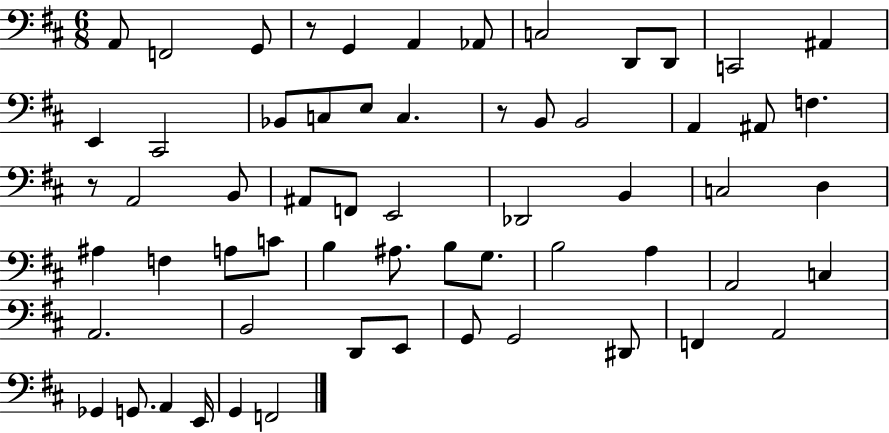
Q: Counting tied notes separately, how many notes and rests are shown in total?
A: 61